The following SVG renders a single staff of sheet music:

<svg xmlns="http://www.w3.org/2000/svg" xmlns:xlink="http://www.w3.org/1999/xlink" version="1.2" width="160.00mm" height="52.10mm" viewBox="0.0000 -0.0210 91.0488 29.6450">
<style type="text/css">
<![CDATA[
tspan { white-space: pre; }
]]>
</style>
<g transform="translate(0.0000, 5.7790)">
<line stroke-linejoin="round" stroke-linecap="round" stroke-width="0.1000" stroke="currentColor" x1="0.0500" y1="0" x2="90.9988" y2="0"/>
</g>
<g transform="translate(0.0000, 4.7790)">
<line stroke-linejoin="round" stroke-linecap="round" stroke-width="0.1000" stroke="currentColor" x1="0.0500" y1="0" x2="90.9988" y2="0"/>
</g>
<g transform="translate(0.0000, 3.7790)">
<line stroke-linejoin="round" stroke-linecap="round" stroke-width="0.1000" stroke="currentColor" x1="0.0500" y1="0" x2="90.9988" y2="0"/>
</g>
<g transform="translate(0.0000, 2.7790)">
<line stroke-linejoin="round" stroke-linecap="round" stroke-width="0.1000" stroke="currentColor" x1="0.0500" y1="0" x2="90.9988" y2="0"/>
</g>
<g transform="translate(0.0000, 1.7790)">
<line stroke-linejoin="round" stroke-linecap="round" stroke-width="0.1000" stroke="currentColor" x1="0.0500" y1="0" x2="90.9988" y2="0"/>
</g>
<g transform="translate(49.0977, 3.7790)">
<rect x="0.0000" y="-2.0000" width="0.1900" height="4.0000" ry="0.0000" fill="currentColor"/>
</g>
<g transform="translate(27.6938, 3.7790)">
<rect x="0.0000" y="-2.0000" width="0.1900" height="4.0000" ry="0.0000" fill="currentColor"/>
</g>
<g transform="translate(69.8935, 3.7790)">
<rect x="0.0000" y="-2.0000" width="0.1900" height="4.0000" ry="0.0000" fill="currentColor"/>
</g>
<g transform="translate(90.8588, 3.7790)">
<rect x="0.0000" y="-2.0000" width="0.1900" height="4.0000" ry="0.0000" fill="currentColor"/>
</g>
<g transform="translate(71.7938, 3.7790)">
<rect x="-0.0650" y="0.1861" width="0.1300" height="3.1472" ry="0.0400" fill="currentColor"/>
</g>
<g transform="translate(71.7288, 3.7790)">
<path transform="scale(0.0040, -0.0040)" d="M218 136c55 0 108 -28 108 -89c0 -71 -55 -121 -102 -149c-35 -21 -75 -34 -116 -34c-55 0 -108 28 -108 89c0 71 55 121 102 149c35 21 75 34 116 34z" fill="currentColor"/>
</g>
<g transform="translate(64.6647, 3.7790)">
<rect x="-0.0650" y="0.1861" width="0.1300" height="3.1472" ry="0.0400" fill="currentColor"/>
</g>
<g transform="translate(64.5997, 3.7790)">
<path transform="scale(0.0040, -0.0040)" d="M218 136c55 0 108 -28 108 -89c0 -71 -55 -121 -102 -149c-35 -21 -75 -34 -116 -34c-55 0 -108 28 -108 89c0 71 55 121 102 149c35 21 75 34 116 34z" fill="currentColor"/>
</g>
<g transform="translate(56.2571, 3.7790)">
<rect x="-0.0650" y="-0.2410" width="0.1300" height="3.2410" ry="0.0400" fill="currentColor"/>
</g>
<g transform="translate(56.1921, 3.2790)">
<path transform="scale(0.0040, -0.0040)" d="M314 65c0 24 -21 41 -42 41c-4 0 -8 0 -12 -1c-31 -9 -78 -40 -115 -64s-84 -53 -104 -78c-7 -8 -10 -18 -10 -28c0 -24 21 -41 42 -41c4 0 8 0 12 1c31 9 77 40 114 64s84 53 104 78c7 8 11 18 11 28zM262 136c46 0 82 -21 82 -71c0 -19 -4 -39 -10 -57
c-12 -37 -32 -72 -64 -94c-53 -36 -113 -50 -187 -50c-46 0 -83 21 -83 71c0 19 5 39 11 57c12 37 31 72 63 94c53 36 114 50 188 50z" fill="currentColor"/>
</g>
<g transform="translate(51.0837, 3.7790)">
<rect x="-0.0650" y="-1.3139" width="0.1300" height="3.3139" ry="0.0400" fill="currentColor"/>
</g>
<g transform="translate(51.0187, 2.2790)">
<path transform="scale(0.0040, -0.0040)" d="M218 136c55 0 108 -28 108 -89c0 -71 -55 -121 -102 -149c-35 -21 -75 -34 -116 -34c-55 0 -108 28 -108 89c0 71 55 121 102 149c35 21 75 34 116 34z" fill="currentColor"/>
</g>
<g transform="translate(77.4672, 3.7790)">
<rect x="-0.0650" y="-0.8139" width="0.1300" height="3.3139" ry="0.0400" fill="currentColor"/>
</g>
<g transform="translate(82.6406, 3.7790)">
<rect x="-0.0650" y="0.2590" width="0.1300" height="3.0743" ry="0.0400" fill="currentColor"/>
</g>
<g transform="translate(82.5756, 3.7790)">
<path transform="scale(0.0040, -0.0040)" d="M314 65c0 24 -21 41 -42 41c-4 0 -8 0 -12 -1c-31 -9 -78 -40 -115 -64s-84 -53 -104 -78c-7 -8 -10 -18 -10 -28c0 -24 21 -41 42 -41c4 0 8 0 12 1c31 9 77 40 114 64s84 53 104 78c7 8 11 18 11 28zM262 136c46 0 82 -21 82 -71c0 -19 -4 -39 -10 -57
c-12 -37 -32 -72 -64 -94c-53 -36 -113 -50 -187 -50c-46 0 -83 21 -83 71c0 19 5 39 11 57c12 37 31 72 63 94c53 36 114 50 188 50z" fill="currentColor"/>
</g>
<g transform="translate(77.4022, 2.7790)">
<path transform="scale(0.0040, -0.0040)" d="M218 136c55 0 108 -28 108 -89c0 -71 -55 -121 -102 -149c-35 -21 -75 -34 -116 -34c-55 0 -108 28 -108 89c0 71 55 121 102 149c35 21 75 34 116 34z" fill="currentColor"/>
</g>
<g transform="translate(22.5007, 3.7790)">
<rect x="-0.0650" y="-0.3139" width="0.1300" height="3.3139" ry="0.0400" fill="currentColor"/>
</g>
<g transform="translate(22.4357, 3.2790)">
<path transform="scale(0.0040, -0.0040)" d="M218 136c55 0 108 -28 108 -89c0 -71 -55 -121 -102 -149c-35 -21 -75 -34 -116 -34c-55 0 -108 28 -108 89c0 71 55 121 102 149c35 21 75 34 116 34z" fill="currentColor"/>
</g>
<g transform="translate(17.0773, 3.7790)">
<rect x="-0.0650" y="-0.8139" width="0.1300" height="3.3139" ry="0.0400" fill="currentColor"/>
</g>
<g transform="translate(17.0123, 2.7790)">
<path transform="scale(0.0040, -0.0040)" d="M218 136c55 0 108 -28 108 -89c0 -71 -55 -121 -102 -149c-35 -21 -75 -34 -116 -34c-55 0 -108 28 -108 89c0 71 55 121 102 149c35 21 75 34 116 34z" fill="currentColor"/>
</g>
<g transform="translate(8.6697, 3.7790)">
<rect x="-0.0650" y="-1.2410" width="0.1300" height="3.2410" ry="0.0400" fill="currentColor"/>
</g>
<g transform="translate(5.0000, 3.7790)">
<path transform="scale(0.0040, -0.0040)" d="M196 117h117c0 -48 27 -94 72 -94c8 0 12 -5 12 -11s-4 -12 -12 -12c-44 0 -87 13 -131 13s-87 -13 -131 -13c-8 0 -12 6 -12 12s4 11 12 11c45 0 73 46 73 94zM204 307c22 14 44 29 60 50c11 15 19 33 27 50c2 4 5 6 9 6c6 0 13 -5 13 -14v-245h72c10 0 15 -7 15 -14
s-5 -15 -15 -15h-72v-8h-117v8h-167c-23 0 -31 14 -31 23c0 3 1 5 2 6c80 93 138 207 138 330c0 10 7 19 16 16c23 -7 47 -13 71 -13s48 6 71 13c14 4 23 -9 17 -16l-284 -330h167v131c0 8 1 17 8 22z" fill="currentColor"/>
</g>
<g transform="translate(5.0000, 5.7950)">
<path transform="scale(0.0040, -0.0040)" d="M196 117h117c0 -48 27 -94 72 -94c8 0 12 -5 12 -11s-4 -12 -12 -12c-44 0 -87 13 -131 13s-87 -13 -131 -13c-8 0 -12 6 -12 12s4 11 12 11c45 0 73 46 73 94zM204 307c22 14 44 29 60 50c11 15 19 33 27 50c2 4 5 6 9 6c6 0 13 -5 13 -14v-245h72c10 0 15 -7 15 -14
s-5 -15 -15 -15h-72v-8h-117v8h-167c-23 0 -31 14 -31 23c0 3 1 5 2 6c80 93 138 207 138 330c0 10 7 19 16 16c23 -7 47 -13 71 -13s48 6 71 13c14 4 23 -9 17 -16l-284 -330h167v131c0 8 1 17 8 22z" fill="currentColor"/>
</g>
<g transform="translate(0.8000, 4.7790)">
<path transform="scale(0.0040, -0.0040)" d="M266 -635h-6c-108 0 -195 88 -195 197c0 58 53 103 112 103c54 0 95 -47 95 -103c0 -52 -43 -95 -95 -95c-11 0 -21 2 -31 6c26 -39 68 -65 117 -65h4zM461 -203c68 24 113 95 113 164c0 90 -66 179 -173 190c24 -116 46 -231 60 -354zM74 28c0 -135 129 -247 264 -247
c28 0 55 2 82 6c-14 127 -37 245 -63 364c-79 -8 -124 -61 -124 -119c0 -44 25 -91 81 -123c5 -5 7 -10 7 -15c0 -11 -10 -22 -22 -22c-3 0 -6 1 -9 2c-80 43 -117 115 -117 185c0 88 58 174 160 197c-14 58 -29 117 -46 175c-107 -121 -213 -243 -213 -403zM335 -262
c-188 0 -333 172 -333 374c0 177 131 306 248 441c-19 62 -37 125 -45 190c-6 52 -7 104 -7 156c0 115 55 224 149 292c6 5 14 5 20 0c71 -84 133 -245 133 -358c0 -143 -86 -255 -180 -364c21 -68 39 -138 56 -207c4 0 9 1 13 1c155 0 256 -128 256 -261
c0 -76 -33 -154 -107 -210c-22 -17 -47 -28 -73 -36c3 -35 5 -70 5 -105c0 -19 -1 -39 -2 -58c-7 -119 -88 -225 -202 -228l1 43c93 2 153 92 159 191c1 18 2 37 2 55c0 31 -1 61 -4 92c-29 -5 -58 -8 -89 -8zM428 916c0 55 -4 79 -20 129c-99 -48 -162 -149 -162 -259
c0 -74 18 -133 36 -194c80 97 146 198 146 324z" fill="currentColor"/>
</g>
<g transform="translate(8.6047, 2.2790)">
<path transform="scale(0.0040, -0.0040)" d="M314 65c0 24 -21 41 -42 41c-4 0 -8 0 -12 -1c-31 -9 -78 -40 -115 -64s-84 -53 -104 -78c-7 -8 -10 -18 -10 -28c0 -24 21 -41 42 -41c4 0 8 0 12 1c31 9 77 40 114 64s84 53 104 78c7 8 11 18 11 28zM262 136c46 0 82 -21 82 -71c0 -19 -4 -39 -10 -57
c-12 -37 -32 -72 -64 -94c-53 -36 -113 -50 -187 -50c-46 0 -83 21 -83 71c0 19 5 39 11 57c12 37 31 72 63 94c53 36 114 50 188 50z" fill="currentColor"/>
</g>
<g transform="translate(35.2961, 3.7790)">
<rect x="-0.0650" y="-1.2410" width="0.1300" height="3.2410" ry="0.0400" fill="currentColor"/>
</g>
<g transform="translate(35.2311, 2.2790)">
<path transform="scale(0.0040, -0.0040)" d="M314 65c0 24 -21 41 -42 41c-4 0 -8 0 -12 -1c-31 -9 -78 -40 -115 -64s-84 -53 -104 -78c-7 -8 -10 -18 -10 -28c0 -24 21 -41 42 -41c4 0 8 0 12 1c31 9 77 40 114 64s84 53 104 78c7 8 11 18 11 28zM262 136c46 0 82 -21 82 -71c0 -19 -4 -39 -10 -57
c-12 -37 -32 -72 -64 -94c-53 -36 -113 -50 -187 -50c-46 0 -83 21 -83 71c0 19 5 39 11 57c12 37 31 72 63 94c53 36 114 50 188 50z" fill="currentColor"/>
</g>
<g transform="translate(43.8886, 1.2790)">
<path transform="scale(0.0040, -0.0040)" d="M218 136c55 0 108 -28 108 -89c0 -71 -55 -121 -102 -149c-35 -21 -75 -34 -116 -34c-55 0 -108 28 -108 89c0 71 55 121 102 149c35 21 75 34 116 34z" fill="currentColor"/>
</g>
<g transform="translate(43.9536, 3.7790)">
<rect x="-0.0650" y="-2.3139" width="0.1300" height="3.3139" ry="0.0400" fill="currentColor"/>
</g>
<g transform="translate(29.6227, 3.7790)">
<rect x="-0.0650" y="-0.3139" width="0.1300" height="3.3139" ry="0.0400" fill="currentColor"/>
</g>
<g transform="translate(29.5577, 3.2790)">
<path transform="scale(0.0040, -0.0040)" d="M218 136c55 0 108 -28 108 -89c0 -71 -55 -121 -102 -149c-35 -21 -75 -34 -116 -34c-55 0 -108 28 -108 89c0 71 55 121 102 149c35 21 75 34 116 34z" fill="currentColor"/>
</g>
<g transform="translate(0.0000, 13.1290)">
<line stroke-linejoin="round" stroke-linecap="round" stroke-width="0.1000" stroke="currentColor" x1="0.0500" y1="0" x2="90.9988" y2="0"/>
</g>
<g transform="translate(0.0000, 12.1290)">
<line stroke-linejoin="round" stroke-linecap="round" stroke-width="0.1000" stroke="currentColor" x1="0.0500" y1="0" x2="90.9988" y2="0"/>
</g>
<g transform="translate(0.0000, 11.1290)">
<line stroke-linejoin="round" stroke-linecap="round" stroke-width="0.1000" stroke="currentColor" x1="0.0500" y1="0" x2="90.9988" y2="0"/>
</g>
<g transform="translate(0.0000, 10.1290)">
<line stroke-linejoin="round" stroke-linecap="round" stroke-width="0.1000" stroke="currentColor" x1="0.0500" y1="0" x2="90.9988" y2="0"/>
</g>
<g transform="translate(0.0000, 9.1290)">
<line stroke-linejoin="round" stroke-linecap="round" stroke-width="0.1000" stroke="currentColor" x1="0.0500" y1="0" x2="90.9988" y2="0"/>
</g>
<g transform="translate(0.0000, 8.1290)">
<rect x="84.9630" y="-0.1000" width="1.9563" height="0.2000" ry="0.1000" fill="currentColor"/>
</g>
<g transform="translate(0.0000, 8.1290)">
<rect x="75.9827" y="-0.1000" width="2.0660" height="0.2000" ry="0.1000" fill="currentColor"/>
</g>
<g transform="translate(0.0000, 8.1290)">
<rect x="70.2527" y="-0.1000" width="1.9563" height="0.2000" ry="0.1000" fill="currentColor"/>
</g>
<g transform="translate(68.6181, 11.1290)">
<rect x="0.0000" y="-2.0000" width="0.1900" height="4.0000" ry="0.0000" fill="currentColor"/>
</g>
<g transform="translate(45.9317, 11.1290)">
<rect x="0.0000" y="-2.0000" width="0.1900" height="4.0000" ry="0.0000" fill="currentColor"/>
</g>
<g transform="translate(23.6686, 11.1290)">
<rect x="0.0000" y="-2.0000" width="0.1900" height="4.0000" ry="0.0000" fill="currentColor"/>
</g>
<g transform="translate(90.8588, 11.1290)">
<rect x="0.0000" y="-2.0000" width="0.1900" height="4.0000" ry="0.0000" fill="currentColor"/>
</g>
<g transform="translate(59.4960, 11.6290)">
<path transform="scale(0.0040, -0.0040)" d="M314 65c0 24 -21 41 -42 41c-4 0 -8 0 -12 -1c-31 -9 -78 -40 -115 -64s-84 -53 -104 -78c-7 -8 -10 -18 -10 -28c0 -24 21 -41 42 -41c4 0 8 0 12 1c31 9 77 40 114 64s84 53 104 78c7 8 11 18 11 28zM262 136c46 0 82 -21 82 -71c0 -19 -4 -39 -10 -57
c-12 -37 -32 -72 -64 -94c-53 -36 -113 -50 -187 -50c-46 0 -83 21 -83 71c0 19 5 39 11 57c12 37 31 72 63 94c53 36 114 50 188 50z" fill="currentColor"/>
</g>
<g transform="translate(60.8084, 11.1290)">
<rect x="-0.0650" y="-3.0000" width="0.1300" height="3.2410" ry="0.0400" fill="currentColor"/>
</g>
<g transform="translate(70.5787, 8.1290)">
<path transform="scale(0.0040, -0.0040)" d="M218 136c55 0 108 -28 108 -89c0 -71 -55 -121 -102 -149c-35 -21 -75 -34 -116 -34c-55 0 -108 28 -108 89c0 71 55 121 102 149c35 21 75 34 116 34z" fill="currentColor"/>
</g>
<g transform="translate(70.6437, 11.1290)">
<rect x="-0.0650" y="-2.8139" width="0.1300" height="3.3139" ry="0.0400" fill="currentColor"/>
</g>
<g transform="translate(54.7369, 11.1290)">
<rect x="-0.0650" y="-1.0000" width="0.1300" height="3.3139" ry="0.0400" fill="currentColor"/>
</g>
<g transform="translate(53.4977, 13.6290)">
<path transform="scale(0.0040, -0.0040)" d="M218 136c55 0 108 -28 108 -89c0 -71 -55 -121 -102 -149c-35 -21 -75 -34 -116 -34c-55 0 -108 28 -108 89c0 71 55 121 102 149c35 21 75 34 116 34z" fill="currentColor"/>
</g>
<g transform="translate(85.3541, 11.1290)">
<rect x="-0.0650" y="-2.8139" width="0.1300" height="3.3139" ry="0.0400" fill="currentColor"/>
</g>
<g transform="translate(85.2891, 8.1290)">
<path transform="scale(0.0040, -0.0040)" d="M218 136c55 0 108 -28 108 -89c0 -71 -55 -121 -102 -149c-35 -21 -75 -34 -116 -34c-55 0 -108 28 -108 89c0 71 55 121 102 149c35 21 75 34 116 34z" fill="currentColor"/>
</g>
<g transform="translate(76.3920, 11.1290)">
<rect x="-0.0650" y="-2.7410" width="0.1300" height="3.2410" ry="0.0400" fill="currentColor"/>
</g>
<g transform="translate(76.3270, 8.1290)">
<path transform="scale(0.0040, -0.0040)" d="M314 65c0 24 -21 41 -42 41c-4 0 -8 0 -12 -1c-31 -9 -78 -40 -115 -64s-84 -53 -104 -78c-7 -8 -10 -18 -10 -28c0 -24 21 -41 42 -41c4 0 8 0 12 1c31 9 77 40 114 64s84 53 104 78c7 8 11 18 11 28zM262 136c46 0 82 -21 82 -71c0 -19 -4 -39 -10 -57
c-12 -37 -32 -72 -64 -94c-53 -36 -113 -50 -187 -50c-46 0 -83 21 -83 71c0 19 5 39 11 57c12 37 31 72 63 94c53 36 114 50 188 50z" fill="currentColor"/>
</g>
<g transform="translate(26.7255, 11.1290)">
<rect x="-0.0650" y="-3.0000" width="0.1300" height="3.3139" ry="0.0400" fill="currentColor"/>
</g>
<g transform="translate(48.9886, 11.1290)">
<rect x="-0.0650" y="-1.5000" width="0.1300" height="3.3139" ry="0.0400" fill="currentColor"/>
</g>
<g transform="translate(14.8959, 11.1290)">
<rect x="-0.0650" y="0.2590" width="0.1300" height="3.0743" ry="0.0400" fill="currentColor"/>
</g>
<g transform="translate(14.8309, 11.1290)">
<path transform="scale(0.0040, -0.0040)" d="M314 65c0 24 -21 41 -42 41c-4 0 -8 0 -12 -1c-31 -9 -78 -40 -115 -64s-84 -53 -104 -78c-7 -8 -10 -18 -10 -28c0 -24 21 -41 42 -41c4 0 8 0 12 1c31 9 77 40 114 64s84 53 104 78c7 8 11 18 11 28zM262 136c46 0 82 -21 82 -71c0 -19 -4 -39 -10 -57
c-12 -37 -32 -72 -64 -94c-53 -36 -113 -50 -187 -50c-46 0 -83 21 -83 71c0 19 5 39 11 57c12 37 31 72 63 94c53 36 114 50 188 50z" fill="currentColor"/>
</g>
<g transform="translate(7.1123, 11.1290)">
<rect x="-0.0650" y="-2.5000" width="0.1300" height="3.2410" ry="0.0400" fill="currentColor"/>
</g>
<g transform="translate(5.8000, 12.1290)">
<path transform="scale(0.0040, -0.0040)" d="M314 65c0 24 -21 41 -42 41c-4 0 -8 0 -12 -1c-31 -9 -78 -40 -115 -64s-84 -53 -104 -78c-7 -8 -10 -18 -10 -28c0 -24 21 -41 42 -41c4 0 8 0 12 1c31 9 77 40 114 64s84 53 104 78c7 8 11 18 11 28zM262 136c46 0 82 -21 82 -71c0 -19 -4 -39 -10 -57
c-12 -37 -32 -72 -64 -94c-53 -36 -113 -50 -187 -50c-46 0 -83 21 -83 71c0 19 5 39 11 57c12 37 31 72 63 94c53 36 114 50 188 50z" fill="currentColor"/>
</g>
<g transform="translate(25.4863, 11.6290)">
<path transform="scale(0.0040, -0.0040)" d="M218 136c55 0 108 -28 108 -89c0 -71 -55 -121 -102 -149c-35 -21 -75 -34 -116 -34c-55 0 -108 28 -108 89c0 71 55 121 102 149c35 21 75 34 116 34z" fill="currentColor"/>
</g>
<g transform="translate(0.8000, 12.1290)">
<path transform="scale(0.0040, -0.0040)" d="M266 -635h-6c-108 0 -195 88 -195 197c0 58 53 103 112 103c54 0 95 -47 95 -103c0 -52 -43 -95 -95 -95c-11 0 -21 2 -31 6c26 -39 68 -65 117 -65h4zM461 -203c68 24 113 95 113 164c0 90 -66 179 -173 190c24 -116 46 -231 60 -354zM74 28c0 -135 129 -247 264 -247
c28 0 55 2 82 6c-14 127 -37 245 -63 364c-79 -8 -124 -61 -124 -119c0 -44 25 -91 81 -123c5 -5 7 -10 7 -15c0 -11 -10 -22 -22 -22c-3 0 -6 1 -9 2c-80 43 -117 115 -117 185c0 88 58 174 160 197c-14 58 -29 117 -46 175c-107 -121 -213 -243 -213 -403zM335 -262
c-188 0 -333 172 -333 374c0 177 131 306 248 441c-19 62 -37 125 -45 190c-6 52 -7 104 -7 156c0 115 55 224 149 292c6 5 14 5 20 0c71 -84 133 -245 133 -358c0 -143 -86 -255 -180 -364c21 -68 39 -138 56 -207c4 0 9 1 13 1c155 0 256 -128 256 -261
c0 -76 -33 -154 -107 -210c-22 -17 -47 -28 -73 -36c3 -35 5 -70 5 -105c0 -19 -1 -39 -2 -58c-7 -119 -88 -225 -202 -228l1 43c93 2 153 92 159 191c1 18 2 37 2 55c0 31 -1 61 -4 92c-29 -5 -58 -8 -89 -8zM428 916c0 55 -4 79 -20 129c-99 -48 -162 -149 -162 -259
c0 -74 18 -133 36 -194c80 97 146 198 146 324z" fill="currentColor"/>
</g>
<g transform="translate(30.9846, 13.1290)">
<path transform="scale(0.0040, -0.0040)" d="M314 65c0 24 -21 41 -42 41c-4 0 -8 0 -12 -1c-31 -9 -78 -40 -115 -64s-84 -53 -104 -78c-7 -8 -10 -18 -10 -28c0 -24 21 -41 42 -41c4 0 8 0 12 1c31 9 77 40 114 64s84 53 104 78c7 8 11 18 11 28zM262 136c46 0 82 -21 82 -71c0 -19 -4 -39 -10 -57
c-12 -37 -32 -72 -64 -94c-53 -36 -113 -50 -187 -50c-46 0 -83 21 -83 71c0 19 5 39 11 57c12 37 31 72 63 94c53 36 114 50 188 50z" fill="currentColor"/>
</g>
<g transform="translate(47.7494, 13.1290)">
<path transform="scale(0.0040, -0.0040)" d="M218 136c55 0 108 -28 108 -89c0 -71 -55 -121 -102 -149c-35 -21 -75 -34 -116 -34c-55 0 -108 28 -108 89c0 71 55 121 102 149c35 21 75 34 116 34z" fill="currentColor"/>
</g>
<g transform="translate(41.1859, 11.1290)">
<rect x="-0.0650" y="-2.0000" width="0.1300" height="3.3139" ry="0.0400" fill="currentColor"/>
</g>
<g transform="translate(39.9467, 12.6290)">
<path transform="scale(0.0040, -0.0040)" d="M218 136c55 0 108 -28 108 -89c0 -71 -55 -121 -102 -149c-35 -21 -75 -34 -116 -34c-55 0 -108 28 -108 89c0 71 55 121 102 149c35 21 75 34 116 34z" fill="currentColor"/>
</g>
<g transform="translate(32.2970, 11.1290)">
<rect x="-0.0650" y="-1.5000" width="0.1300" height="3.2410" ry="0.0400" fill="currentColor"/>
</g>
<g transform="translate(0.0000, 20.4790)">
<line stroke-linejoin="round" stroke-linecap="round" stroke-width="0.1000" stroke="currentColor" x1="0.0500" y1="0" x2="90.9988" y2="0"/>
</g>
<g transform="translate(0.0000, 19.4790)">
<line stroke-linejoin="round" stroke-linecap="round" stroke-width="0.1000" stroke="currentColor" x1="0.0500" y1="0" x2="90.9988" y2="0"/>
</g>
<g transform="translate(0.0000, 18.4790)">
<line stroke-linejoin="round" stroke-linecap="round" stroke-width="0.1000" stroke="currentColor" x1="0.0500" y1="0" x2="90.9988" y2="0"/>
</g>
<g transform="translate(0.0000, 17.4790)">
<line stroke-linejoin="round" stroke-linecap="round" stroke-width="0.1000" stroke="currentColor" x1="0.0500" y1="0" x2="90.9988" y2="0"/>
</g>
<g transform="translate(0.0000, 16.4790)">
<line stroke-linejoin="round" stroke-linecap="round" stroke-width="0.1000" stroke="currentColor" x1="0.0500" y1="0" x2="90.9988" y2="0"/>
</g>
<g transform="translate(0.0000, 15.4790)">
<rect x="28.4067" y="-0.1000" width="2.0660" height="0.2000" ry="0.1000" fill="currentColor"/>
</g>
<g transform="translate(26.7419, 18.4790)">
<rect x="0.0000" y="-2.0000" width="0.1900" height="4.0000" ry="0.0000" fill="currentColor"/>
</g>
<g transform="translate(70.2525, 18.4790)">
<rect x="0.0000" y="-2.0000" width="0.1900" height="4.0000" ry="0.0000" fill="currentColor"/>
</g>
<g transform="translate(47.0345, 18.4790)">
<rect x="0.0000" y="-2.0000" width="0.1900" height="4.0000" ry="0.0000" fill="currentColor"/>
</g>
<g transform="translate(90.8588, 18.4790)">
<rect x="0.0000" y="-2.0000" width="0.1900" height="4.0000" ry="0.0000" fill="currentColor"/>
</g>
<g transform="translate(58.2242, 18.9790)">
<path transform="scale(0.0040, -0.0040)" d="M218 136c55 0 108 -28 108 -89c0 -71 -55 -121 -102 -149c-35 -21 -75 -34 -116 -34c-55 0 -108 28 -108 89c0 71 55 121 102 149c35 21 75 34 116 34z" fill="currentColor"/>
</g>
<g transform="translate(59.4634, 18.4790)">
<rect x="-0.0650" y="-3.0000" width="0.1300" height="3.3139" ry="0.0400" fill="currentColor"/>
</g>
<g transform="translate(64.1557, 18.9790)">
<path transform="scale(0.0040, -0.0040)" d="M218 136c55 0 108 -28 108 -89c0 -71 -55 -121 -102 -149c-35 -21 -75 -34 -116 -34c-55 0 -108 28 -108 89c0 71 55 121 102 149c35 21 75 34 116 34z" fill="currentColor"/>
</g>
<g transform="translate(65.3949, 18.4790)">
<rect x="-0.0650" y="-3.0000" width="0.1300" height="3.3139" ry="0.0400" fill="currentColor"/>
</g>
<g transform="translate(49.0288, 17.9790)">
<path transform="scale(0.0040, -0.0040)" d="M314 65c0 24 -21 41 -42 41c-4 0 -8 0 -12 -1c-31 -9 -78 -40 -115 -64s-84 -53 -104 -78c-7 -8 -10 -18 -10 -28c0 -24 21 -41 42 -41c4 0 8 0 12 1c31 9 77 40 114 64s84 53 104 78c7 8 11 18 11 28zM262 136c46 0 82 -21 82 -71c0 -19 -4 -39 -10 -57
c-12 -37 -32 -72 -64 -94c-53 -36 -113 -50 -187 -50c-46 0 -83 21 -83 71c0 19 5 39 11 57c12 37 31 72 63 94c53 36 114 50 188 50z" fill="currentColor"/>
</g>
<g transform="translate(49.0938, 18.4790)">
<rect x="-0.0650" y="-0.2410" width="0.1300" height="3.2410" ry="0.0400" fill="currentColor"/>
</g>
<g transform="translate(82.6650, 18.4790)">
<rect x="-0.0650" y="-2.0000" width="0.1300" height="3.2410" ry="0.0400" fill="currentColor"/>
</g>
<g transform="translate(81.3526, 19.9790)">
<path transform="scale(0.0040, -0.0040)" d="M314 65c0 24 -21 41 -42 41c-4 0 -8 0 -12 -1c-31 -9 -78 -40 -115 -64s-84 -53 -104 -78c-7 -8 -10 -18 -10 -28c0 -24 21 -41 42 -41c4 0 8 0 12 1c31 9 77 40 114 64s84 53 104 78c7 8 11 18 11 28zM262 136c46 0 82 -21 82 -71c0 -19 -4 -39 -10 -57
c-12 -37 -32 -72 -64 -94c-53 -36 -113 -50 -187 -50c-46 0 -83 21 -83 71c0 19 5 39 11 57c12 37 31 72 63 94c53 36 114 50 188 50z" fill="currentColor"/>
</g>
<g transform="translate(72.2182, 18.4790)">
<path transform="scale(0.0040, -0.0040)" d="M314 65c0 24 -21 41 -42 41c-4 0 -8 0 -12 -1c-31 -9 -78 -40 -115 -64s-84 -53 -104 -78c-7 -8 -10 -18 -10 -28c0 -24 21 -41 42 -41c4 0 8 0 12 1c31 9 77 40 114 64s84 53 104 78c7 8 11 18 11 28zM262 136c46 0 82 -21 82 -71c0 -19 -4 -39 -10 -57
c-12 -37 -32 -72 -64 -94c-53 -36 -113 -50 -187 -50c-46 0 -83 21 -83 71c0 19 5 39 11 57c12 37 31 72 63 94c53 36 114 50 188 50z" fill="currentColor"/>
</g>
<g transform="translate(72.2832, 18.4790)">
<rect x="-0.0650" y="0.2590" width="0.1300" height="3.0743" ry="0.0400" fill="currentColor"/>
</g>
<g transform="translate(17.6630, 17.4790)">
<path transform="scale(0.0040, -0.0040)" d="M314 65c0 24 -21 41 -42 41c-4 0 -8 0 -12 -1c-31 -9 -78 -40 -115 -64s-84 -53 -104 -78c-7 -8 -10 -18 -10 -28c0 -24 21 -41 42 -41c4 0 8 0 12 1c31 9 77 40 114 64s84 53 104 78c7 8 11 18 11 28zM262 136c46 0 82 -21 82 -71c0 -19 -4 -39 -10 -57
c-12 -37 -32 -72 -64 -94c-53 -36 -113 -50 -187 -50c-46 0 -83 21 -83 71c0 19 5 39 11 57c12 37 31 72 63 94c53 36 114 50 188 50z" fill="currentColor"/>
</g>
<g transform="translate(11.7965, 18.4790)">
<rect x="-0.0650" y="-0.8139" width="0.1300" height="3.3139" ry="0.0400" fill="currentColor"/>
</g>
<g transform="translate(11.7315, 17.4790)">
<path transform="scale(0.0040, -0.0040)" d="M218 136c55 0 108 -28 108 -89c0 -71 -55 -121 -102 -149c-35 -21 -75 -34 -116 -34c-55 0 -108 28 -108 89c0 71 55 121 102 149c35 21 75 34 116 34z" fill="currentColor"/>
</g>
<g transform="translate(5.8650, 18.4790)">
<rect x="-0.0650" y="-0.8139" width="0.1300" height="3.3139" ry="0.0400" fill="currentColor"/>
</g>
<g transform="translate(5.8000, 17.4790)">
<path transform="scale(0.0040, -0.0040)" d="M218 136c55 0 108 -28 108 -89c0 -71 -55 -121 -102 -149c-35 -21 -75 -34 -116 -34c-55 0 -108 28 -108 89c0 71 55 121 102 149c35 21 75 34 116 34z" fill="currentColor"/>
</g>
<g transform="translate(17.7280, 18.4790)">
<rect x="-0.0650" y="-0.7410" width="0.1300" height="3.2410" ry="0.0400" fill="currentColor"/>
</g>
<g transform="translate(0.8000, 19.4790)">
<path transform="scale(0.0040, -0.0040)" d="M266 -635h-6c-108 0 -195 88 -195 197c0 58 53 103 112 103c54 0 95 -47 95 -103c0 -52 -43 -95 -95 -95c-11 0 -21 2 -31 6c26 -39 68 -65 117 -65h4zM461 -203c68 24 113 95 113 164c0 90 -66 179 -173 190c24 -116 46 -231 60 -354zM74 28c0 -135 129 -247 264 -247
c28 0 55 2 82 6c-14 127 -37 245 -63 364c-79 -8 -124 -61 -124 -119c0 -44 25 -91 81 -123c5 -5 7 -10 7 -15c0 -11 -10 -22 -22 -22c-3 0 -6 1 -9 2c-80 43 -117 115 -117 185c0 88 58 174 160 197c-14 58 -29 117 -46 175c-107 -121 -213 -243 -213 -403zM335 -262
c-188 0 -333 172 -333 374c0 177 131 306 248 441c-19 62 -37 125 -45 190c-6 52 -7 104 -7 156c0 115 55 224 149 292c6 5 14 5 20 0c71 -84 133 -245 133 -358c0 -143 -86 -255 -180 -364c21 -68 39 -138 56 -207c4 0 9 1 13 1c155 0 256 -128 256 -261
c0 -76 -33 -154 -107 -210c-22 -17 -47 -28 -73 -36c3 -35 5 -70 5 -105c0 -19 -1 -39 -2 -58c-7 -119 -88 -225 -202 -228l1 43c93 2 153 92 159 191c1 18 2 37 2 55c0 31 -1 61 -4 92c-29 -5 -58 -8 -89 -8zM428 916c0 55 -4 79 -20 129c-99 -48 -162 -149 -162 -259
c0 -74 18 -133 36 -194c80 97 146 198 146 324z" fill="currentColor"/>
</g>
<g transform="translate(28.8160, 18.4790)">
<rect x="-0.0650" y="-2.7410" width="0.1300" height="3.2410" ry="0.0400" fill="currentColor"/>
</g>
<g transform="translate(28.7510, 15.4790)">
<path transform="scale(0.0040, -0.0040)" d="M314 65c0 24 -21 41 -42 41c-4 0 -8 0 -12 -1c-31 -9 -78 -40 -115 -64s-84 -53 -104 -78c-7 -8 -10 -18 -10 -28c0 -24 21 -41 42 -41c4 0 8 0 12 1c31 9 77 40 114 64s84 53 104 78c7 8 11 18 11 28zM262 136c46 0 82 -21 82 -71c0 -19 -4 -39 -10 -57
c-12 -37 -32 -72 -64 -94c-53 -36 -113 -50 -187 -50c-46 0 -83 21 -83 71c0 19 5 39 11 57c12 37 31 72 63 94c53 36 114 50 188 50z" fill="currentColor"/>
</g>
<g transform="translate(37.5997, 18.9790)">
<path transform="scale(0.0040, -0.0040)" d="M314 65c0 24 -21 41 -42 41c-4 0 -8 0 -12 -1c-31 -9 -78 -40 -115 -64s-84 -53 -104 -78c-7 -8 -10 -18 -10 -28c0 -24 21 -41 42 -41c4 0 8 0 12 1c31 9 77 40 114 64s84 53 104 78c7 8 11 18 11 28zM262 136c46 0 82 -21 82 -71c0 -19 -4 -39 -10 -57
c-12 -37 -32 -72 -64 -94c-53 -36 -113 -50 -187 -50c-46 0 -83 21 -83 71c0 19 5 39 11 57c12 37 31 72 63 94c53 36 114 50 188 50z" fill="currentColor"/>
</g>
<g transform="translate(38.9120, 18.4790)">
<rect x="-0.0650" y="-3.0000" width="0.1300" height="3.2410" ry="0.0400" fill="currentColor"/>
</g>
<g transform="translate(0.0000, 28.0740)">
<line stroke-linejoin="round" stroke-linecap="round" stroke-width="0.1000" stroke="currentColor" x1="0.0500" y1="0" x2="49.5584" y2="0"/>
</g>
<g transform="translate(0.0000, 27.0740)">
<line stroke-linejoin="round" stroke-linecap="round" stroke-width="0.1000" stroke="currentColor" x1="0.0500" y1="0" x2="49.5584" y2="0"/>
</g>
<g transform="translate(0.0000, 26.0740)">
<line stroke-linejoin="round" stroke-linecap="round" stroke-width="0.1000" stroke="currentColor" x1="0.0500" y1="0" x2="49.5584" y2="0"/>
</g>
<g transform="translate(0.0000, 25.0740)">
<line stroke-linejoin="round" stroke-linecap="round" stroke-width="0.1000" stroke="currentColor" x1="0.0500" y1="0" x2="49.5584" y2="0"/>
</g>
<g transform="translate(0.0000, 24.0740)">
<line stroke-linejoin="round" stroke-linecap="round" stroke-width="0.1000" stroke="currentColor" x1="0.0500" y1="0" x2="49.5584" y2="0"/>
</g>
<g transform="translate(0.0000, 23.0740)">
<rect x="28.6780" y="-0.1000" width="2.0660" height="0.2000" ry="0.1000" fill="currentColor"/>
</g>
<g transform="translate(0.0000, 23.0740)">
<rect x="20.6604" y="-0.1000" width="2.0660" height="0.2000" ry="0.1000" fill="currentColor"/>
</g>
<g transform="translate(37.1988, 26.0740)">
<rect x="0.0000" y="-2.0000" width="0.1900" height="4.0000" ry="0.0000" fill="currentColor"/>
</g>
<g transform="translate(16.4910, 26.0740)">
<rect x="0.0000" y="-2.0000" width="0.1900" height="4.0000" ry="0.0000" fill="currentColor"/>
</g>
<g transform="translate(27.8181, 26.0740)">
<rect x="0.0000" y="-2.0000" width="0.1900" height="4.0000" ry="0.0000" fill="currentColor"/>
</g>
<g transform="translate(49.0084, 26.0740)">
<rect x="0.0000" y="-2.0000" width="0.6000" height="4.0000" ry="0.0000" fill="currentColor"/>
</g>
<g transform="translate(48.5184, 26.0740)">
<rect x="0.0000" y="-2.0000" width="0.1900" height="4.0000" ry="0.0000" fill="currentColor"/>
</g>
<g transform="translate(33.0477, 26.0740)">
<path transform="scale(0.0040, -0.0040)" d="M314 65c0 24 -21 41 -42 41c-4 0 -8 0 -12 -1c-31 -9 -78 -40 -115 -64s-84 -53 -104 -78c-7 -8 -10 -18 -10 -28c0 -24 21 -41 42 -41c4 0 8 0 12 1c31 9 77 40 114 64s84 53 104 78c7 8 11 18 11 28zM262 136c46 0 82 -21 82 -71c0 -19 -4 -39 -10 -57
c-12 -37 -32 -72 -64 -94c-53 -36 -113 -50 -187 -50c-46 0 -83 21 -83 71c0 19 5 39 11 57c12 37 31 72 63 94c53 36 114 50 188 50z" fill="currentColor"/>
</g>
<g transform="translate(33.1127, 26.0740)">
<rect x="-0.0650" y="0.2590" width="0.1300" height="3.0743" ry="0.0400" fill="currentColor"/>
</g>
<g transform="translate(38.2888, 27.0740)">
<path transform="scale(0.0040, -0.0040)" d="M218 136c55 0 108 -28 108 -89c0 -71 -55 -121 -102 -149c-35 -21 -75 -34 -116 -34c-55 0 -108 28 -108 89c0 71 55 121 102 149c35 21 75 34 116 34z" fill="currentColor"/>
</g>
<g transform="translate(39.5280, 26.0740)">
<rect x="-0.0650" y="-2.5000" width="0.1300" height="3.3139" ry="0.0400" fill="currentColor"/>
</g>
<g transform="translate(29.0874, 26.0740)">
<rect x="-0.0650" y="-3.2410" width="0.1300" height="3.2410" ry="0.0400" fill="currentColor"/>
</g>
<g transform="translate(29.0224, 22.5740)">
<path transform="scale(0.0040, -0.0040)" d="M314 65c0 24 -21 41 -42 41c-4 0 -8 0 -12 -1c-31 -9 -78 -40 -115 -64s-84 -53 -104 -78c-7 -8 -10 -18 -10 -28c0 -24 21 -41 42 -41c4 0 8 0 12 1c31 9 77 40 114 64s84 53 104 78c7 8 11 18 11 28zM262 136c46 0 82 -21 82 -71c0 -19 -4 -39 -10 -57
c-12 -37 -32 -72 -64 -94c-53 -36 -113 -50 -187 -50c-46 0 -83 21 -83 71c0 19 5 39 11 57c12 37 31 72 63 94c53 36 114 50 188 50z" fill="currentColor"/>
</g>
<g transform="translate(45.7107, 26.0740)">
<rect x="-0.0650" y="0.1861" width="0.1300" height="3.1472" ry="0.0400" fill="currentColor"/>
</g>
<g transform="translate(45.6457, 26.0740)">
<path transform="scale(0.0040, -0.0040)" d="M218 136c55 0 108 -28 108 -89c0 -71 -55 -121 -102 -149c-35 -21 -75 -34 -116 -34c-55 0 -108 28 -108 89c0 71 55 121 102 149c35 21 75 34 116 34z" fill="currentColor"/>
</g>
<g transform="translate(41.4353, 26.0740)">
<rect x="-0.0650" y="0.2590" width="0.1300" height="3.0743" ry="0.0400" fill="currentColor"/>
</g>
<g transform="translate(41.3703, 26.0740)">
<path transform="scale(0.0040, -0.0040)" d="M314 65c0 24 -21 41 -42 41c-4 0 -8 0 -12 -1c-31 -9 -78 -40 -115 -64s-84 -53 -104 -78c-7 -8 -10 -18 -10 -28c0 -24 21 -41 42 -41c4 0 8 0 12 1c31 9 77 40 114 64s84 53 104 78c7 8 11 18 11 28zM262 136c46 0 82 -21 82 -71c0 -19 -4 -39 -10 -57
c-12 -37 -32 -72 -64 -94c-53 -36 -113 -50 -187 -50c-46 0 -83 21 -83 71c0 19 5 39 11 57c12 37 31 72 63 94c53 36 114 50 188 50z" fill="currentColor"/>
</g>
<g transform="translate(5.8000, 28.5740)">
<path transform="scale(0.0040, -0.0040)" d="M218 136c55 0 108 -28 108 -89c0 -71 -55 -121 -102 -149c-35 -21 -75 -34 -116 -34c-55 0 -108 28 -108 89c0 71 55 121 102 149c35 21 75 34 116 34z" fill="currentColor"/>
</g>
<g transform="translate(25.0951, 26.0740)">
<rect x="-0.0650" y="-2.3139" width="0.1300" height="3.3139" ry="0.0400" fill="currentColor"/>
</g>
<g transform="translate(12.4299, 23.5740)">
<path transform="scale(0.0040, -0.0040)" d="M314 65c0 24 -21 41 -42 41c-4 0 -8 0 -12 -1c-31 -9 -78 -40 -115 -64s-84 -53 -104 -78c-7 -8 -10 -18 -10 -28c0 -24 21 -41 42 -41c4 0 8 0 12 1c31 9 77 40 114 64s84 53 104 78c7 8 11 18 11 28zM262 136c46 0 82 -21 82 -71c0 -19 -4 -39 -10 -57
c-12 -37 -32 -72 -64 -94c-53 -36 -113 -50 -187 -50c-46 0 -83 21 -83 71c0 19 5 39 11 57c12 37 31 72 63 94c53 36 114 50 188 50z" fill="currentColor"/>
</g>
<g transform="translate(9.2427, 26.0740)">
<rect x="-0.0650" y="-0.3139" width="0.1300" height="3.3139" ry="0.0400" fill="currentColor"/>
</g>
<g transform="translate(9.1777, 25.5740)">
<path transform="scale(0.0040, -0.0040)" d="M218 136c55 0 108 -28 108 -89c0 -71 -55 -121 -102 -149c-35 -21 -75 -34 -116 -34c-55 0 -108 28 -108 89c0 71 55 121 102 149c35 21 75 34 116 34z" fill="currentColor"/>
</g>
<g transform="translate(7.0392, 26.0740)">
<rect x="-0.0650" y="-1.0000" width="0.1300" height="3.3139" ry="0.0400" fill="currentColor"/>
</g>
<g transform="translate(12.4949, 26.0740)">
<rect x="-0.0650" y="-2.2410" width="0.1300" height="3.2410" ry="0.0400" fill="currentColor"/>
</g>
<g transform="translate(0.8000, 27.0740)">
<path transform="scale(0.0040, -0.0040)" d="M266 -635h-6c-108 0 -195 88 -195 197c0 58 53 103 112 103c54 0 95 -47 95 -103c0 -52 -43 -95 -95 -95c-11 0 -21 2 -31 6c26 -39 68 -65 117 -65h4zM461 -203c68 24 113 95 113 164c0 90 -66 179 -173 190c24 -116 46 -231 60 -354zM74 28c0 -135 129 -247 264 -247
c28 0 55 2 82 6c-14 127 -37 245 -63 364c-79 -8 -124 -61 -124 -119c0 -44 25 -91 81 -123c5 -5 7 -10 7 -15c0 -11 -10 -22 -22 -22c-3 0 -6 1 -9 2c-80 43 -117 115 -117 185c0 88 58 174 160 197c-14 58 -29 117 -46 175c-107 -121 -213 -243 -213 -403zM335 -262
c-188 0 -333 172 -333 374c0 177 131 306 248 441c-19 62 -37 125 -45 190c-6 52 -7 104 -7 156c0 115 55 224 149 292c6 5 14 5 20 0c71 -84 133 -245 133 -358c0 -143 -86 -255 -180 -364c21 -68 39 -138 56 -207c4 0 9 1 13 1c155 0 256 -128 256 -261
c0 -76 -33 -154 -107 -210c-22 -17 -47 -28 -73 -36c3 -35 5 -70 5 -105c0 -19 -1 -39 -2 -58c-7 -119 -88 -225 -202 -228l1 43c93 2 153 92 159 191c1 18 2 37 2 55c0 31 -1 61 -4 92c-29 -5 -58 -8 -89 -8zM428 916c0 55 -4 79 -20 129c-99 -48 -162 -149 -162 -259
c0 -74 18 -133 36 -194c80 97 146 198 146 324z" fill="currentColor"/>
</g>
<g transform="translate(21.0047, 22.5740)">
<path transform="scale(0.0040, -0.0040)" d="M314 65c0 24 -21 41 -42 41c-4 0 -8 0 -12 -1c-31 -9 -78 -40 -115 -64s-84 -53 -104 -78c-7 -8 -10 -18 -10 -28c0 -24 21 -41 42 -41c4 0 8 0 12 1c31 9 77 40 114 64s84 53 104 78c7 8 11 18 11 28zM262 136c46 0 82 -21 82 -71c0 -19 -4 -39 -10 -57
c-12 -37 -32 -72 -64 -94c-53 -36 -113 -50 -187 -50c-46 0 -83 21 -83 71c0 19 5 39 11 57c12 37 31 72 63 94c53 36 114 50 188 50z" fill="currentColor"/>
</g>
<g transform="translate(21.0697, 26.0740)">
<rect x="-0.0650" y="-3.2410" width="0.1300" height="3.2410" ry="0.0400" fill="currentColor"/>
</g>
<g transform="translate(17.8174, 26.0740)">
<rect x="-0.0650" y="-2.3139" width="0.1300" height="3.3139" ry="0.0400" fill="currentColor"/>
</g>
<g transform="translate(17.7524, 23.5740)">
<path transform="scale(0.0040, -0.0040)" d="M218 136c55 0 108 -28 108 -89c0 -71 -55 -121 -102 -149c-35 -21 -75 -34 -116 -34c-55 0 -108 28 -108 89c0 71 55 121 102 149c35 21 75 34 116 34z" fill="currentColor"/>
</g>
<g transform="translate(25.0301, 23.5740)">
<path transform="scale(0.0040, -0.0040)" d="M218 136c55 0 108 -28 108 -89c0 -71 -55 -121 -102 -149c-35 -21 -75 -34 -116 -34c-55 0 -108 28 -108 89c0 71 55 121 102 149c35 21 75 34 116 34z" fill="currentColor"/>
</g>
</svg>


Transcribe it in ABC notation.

X:1
T:
M:4/4
L:1/8
K:C
e4 d2 c2 | c2 e4 g2 | e2 c4 B2 | B2 d2 B4 |
G4 B4 | A2 E4 F2 | E2 D2 A4 | a2 a4 a2 |
d2 d2 d4 | a4 A4 | c4 A2 A2 | B4 F4 |
D2 c2 g4 | g2 b4 g2 | b4 B4 | G2 B4 B2 |]